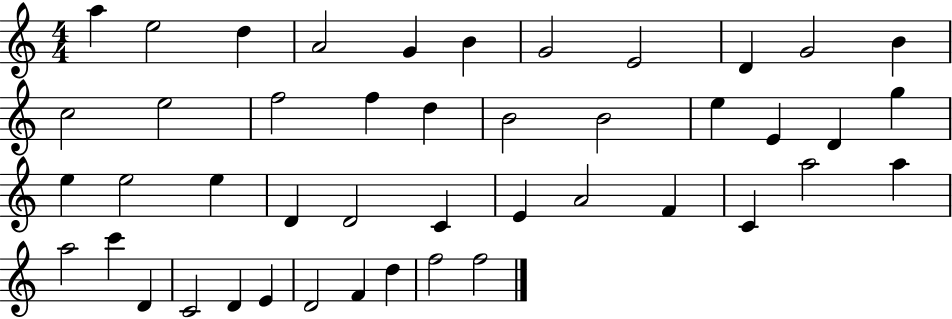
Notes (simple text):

A5/q E5/h D5/q A4/h G4/q B4/q G4/h E4/h D4/q G4/h B4/q C5/h E5/h F5/h F5/q D5/q B4/h B4/h E5/q E4/q D4/q G5/q E5/q E5/h E5/q D4/q D4/h C4/q E4/q A4/h F4/q C4/q A5/h A5/q A5/h C6/q D4/q C4/h D4/q E4/q D4/h F4/q D5/q F5/h F5/h